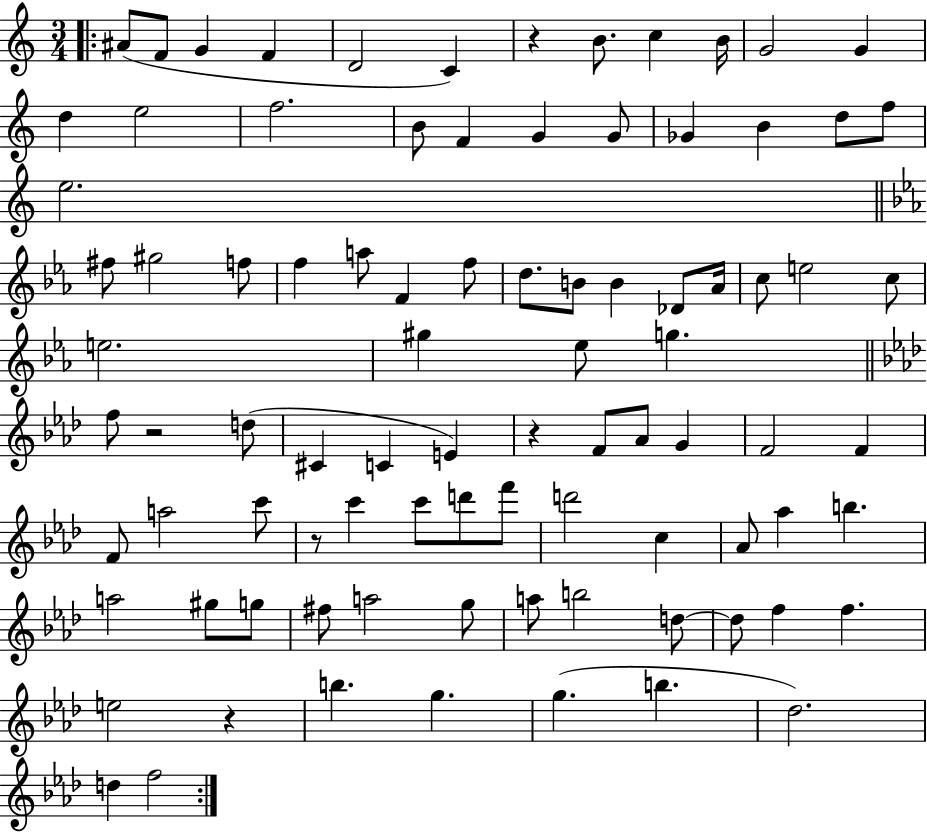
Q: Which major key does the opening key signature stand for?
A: C major